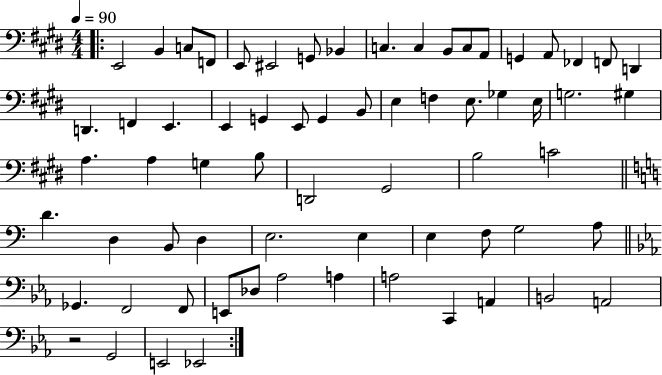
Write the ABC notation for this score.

X:1
T:
M:4/4
L:1/8
Q:1/4=90
K:E clef=bass
|: E,,4 B,,2 =C, =F,, | E,, ^E,,4 =G,, _B,,2 | =C,3 =C,2 B,, =C, A,, | =G,,2 A,, _F,,2 =F,, =D,,2 |
=D,,3 =F,,2 E,,3 | E,,2 =G,,2 E,, =G,,2 B,, | E,2 =F,2 E,3/2 _G,2 E,/2 | =G,6 ^G,2 |
A,3 A,2 =G,2 B, | =D,,4 G,,4 | B,4 =C4 ||
K:C clef=bass
D3 D,2 B,, D,2 | E,6 E,2 | E,2 F, G,4 A, ||
K:Cm clef=bass
_G,,3 F,,4 F,, | =E,, _D, A,4 =A,2 | =A,4 C,,2 =A,,2 | =B,,4 =A,,4 |
z4 G,,4 | =E,,4 _E,,4 :|